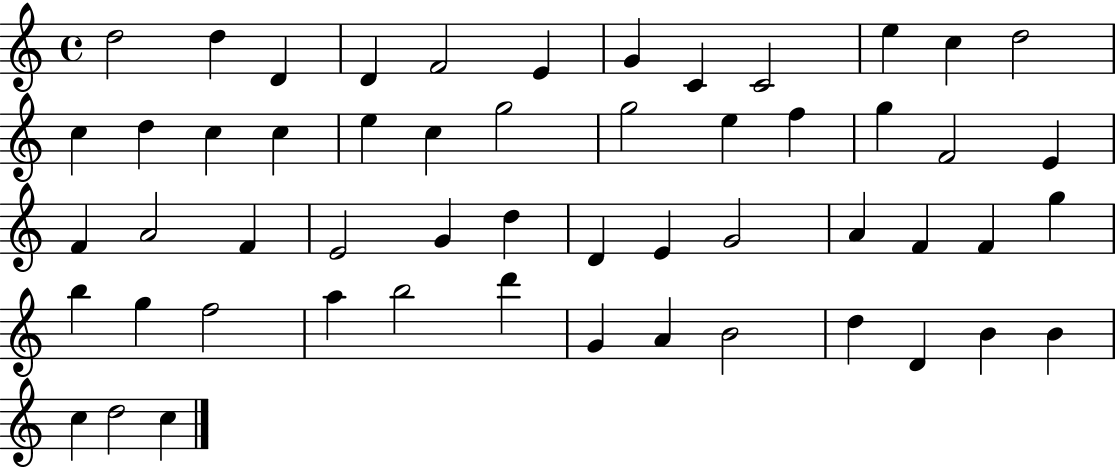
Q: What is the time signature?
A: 4/4